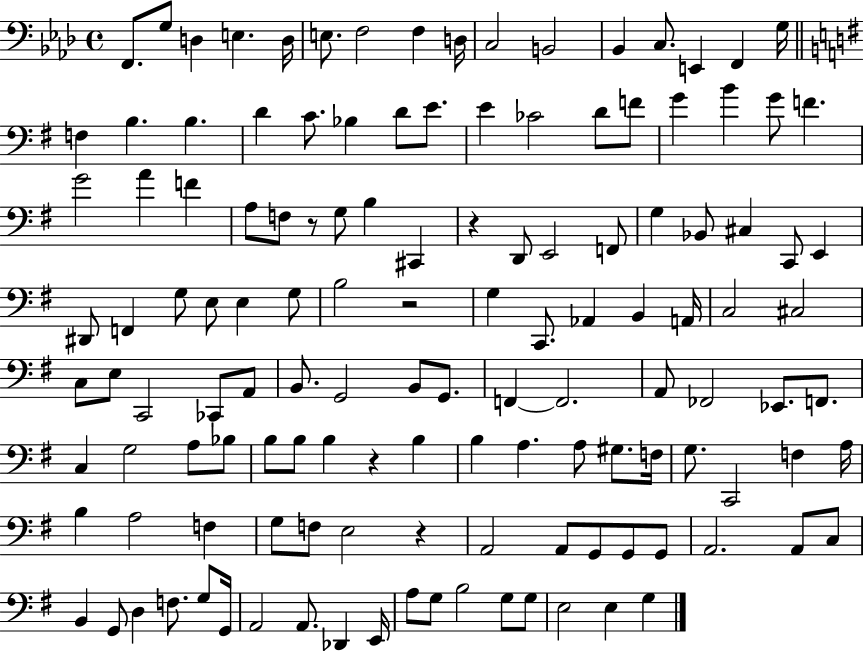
F2/e. G3/e D3/q E3/q. D3/s E3/e. F3/h F3/q D3/s C3/h B2/h Bb2/q C3/e. E2/q F2/q G3/s F3/q B3/q. B3/q. D4/q C4/e. Bb3/q D4/e E4/e. E4/q Cb4/h D4/e F4/e G4/q B4/q G4/e F4/q. G4/h A4/q F4/q A3/e F3/e R/e G3/e B3/q C#2/q R/q D2/e E2/h F2/e G3/q Bb2/e C#3/q C2/e E2/q D#2/e F2/q G3/e E3/e E3/q G3/e B3/h R/h G3/q C2/e. Ab2/q B2/q A2/s C3/h C#3/h C3/e E3/e C2/h Cb2/e A2/e B2/e. G2/h B2/e G2/e. F2/q F2/h. A2/e Fb2/h Eb2/e. F2/e. C3/q G3/h A3/e Bb3/e B3/e B3/e B3/q R/q B3/q B3/q A3/q. A3/e G#3/e. F3/s G3/e. C2/h F3/q A3/s B3/q A3/h F3/q G3/e F3/e E3/h R/q A2/h A2/e G2/e G2/e G2/e A2/h. A2/e C3/e B2/q G2/e D3/q F3/e. G3/e G2/s A2/h A2/e. Db2/q E2/s A3/e G3/e B3/h G3/e G3/e E3/h E3/q G3/q